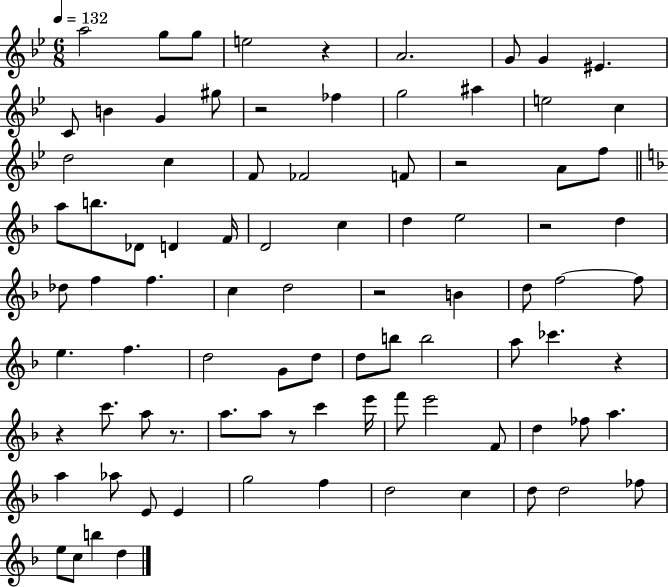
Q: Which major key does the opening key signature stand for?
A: Bb major